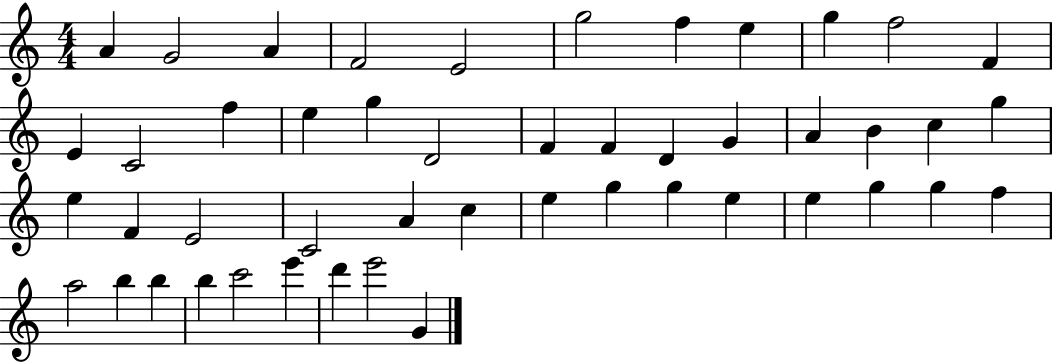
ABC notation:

X:1
T:
M:4/4
L:1/8
K:C
A2 G4 A2 | F4 E4 | g4 f2 e2 | g2 f4 F2 |
E2 C4 f2 | e2 g2 D4 | F2 F2 D2 G2 | A2 B2 c2 g2 |
e2 F2 E4 | C4 A2 c2 | e2 g2 g2 e2 | e2 g2 g2 f2 |
a4 b2 b2 | b2 c'4 e'2 | d'2 e'4 G2 |]